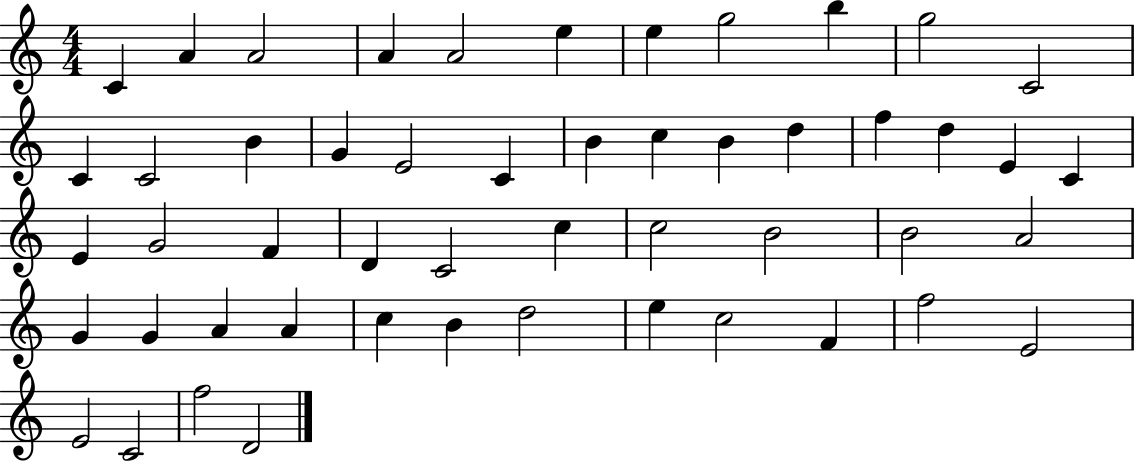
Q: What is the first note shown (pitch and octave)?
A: C4